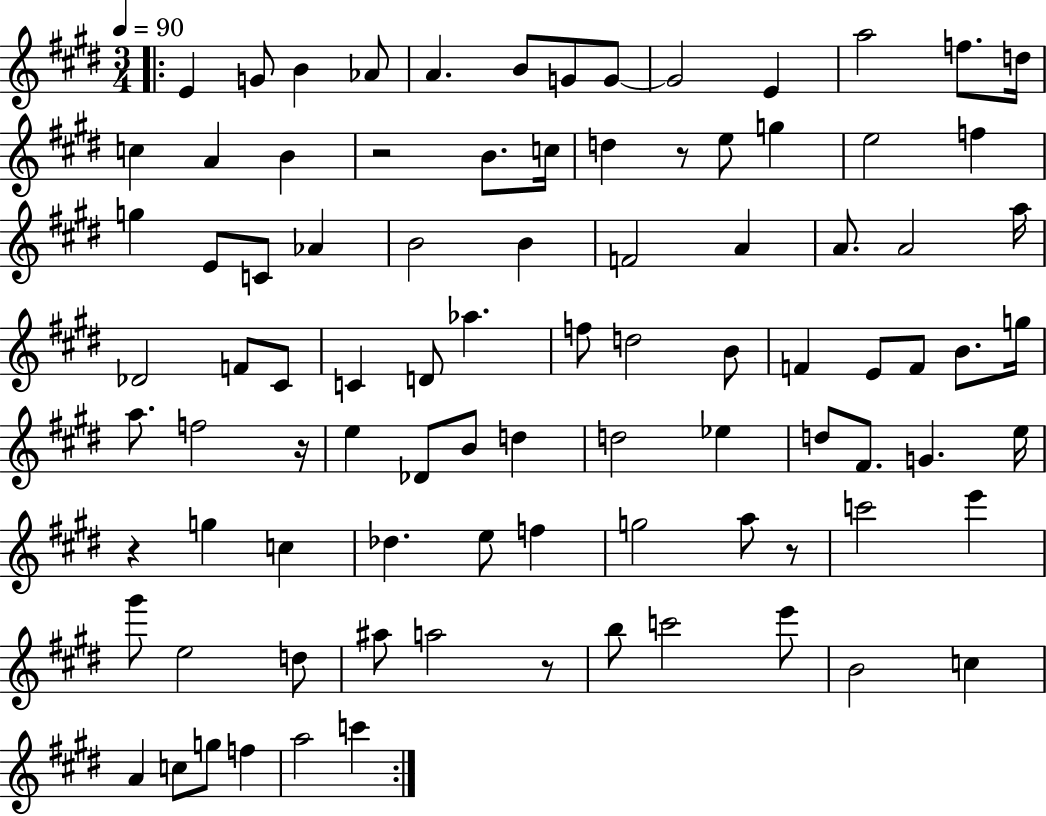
X:1
T:
M:3/4
L:1/8
Q:1/4=90
K:E
|: E2 =G B2 _A | A3 B =G =G- | =G4 E2 | a4 =f3/2 =d/2 |
=c2 A2 B2 | z4 B3/2 =c/2 | =d2 z e =g2 | e4 =f2 |
=g2 E =C _A2 | B4 B2 | =F4 A2 | A3/2 A4 a/2 |
_D4 =F C | =C2 =D _a3 | =f =d4 B | =F2 E =F B3/2 =g/2 |
a3/2 =f4 z/2 | e2 _D B =d2 | =d4 _e2 | =d F3/2 =G3 e/2 |
z2 =g2 =c2 | _d3 e =f2 | =g4 a z | =c'4 e'2 |
g' e4 =d | ^a =a4 z | b =c'4 e' | B4 =c2 |
A2 =c =g =f2 | a4 =c'2 :|